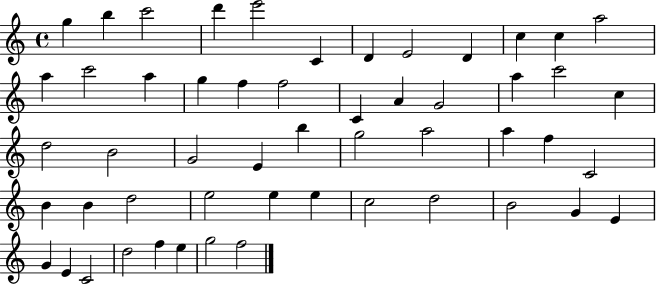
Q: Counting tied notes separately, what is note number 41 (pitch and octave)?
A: C5